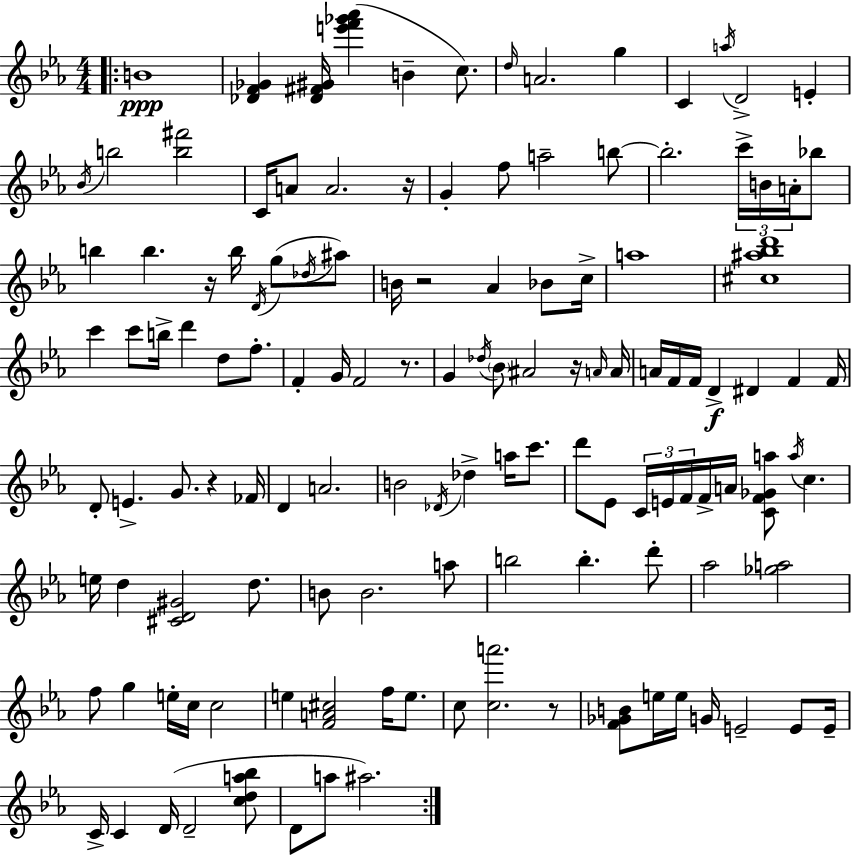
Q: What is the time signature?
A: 4/4